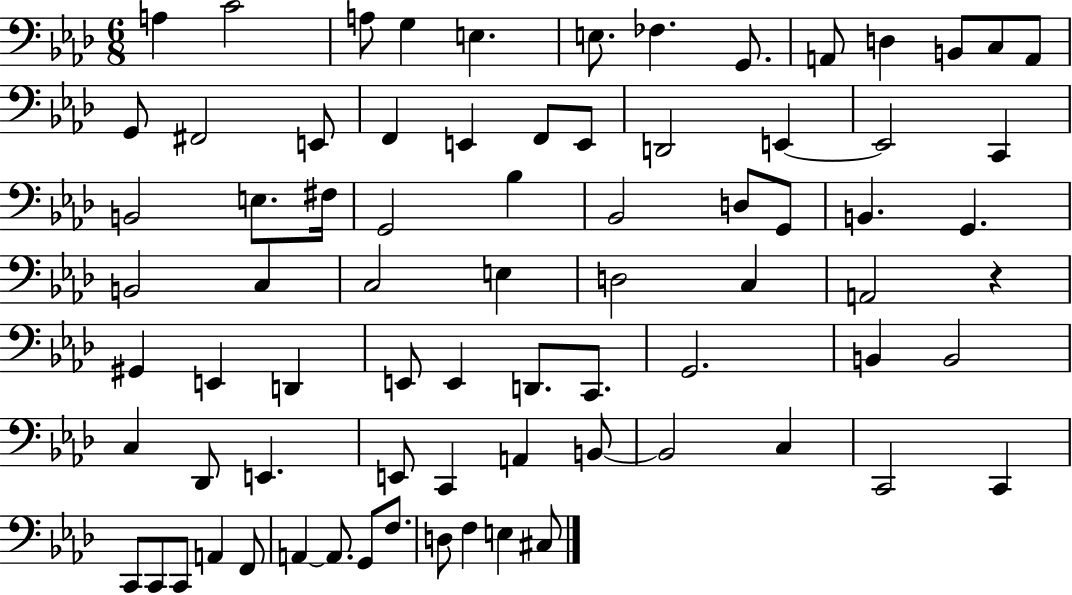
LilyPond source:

{
  \clef bass
  \numericTimeSignature
  \time 6/8
  \key aes \major
  a4 c'2 | a8 g4 e4. | e8. fes4. g,8. | a,8 d4 b,8 c8 a,8 | \break g,8 fis,2 e,8 | f,4 e,4 f,8 e,8 | d,2 e,4~ | e,2 c,4 | \break b,2 e8. fis16 | g,2 bes4 | bes,2 d8 g,8 | b,4. g,4. | \break b,2 c4 | c2 e4 | d2 c4 | a,2 r4 | \break gis,4 e,4 d,4 | e,8 e,4 d,8. c,8. | g,2. | b,4 b,2 | \break c4 des,8 e,4. | e,8 c,4 a,4 b,8~ | b,2 c4 | c,2 c,4 | \break c,8 c,8 c,8 a,4 f,8 | a,4~ a,8. g,8 f8. | d8 f4 e4 cis8 | \bar "|."
}